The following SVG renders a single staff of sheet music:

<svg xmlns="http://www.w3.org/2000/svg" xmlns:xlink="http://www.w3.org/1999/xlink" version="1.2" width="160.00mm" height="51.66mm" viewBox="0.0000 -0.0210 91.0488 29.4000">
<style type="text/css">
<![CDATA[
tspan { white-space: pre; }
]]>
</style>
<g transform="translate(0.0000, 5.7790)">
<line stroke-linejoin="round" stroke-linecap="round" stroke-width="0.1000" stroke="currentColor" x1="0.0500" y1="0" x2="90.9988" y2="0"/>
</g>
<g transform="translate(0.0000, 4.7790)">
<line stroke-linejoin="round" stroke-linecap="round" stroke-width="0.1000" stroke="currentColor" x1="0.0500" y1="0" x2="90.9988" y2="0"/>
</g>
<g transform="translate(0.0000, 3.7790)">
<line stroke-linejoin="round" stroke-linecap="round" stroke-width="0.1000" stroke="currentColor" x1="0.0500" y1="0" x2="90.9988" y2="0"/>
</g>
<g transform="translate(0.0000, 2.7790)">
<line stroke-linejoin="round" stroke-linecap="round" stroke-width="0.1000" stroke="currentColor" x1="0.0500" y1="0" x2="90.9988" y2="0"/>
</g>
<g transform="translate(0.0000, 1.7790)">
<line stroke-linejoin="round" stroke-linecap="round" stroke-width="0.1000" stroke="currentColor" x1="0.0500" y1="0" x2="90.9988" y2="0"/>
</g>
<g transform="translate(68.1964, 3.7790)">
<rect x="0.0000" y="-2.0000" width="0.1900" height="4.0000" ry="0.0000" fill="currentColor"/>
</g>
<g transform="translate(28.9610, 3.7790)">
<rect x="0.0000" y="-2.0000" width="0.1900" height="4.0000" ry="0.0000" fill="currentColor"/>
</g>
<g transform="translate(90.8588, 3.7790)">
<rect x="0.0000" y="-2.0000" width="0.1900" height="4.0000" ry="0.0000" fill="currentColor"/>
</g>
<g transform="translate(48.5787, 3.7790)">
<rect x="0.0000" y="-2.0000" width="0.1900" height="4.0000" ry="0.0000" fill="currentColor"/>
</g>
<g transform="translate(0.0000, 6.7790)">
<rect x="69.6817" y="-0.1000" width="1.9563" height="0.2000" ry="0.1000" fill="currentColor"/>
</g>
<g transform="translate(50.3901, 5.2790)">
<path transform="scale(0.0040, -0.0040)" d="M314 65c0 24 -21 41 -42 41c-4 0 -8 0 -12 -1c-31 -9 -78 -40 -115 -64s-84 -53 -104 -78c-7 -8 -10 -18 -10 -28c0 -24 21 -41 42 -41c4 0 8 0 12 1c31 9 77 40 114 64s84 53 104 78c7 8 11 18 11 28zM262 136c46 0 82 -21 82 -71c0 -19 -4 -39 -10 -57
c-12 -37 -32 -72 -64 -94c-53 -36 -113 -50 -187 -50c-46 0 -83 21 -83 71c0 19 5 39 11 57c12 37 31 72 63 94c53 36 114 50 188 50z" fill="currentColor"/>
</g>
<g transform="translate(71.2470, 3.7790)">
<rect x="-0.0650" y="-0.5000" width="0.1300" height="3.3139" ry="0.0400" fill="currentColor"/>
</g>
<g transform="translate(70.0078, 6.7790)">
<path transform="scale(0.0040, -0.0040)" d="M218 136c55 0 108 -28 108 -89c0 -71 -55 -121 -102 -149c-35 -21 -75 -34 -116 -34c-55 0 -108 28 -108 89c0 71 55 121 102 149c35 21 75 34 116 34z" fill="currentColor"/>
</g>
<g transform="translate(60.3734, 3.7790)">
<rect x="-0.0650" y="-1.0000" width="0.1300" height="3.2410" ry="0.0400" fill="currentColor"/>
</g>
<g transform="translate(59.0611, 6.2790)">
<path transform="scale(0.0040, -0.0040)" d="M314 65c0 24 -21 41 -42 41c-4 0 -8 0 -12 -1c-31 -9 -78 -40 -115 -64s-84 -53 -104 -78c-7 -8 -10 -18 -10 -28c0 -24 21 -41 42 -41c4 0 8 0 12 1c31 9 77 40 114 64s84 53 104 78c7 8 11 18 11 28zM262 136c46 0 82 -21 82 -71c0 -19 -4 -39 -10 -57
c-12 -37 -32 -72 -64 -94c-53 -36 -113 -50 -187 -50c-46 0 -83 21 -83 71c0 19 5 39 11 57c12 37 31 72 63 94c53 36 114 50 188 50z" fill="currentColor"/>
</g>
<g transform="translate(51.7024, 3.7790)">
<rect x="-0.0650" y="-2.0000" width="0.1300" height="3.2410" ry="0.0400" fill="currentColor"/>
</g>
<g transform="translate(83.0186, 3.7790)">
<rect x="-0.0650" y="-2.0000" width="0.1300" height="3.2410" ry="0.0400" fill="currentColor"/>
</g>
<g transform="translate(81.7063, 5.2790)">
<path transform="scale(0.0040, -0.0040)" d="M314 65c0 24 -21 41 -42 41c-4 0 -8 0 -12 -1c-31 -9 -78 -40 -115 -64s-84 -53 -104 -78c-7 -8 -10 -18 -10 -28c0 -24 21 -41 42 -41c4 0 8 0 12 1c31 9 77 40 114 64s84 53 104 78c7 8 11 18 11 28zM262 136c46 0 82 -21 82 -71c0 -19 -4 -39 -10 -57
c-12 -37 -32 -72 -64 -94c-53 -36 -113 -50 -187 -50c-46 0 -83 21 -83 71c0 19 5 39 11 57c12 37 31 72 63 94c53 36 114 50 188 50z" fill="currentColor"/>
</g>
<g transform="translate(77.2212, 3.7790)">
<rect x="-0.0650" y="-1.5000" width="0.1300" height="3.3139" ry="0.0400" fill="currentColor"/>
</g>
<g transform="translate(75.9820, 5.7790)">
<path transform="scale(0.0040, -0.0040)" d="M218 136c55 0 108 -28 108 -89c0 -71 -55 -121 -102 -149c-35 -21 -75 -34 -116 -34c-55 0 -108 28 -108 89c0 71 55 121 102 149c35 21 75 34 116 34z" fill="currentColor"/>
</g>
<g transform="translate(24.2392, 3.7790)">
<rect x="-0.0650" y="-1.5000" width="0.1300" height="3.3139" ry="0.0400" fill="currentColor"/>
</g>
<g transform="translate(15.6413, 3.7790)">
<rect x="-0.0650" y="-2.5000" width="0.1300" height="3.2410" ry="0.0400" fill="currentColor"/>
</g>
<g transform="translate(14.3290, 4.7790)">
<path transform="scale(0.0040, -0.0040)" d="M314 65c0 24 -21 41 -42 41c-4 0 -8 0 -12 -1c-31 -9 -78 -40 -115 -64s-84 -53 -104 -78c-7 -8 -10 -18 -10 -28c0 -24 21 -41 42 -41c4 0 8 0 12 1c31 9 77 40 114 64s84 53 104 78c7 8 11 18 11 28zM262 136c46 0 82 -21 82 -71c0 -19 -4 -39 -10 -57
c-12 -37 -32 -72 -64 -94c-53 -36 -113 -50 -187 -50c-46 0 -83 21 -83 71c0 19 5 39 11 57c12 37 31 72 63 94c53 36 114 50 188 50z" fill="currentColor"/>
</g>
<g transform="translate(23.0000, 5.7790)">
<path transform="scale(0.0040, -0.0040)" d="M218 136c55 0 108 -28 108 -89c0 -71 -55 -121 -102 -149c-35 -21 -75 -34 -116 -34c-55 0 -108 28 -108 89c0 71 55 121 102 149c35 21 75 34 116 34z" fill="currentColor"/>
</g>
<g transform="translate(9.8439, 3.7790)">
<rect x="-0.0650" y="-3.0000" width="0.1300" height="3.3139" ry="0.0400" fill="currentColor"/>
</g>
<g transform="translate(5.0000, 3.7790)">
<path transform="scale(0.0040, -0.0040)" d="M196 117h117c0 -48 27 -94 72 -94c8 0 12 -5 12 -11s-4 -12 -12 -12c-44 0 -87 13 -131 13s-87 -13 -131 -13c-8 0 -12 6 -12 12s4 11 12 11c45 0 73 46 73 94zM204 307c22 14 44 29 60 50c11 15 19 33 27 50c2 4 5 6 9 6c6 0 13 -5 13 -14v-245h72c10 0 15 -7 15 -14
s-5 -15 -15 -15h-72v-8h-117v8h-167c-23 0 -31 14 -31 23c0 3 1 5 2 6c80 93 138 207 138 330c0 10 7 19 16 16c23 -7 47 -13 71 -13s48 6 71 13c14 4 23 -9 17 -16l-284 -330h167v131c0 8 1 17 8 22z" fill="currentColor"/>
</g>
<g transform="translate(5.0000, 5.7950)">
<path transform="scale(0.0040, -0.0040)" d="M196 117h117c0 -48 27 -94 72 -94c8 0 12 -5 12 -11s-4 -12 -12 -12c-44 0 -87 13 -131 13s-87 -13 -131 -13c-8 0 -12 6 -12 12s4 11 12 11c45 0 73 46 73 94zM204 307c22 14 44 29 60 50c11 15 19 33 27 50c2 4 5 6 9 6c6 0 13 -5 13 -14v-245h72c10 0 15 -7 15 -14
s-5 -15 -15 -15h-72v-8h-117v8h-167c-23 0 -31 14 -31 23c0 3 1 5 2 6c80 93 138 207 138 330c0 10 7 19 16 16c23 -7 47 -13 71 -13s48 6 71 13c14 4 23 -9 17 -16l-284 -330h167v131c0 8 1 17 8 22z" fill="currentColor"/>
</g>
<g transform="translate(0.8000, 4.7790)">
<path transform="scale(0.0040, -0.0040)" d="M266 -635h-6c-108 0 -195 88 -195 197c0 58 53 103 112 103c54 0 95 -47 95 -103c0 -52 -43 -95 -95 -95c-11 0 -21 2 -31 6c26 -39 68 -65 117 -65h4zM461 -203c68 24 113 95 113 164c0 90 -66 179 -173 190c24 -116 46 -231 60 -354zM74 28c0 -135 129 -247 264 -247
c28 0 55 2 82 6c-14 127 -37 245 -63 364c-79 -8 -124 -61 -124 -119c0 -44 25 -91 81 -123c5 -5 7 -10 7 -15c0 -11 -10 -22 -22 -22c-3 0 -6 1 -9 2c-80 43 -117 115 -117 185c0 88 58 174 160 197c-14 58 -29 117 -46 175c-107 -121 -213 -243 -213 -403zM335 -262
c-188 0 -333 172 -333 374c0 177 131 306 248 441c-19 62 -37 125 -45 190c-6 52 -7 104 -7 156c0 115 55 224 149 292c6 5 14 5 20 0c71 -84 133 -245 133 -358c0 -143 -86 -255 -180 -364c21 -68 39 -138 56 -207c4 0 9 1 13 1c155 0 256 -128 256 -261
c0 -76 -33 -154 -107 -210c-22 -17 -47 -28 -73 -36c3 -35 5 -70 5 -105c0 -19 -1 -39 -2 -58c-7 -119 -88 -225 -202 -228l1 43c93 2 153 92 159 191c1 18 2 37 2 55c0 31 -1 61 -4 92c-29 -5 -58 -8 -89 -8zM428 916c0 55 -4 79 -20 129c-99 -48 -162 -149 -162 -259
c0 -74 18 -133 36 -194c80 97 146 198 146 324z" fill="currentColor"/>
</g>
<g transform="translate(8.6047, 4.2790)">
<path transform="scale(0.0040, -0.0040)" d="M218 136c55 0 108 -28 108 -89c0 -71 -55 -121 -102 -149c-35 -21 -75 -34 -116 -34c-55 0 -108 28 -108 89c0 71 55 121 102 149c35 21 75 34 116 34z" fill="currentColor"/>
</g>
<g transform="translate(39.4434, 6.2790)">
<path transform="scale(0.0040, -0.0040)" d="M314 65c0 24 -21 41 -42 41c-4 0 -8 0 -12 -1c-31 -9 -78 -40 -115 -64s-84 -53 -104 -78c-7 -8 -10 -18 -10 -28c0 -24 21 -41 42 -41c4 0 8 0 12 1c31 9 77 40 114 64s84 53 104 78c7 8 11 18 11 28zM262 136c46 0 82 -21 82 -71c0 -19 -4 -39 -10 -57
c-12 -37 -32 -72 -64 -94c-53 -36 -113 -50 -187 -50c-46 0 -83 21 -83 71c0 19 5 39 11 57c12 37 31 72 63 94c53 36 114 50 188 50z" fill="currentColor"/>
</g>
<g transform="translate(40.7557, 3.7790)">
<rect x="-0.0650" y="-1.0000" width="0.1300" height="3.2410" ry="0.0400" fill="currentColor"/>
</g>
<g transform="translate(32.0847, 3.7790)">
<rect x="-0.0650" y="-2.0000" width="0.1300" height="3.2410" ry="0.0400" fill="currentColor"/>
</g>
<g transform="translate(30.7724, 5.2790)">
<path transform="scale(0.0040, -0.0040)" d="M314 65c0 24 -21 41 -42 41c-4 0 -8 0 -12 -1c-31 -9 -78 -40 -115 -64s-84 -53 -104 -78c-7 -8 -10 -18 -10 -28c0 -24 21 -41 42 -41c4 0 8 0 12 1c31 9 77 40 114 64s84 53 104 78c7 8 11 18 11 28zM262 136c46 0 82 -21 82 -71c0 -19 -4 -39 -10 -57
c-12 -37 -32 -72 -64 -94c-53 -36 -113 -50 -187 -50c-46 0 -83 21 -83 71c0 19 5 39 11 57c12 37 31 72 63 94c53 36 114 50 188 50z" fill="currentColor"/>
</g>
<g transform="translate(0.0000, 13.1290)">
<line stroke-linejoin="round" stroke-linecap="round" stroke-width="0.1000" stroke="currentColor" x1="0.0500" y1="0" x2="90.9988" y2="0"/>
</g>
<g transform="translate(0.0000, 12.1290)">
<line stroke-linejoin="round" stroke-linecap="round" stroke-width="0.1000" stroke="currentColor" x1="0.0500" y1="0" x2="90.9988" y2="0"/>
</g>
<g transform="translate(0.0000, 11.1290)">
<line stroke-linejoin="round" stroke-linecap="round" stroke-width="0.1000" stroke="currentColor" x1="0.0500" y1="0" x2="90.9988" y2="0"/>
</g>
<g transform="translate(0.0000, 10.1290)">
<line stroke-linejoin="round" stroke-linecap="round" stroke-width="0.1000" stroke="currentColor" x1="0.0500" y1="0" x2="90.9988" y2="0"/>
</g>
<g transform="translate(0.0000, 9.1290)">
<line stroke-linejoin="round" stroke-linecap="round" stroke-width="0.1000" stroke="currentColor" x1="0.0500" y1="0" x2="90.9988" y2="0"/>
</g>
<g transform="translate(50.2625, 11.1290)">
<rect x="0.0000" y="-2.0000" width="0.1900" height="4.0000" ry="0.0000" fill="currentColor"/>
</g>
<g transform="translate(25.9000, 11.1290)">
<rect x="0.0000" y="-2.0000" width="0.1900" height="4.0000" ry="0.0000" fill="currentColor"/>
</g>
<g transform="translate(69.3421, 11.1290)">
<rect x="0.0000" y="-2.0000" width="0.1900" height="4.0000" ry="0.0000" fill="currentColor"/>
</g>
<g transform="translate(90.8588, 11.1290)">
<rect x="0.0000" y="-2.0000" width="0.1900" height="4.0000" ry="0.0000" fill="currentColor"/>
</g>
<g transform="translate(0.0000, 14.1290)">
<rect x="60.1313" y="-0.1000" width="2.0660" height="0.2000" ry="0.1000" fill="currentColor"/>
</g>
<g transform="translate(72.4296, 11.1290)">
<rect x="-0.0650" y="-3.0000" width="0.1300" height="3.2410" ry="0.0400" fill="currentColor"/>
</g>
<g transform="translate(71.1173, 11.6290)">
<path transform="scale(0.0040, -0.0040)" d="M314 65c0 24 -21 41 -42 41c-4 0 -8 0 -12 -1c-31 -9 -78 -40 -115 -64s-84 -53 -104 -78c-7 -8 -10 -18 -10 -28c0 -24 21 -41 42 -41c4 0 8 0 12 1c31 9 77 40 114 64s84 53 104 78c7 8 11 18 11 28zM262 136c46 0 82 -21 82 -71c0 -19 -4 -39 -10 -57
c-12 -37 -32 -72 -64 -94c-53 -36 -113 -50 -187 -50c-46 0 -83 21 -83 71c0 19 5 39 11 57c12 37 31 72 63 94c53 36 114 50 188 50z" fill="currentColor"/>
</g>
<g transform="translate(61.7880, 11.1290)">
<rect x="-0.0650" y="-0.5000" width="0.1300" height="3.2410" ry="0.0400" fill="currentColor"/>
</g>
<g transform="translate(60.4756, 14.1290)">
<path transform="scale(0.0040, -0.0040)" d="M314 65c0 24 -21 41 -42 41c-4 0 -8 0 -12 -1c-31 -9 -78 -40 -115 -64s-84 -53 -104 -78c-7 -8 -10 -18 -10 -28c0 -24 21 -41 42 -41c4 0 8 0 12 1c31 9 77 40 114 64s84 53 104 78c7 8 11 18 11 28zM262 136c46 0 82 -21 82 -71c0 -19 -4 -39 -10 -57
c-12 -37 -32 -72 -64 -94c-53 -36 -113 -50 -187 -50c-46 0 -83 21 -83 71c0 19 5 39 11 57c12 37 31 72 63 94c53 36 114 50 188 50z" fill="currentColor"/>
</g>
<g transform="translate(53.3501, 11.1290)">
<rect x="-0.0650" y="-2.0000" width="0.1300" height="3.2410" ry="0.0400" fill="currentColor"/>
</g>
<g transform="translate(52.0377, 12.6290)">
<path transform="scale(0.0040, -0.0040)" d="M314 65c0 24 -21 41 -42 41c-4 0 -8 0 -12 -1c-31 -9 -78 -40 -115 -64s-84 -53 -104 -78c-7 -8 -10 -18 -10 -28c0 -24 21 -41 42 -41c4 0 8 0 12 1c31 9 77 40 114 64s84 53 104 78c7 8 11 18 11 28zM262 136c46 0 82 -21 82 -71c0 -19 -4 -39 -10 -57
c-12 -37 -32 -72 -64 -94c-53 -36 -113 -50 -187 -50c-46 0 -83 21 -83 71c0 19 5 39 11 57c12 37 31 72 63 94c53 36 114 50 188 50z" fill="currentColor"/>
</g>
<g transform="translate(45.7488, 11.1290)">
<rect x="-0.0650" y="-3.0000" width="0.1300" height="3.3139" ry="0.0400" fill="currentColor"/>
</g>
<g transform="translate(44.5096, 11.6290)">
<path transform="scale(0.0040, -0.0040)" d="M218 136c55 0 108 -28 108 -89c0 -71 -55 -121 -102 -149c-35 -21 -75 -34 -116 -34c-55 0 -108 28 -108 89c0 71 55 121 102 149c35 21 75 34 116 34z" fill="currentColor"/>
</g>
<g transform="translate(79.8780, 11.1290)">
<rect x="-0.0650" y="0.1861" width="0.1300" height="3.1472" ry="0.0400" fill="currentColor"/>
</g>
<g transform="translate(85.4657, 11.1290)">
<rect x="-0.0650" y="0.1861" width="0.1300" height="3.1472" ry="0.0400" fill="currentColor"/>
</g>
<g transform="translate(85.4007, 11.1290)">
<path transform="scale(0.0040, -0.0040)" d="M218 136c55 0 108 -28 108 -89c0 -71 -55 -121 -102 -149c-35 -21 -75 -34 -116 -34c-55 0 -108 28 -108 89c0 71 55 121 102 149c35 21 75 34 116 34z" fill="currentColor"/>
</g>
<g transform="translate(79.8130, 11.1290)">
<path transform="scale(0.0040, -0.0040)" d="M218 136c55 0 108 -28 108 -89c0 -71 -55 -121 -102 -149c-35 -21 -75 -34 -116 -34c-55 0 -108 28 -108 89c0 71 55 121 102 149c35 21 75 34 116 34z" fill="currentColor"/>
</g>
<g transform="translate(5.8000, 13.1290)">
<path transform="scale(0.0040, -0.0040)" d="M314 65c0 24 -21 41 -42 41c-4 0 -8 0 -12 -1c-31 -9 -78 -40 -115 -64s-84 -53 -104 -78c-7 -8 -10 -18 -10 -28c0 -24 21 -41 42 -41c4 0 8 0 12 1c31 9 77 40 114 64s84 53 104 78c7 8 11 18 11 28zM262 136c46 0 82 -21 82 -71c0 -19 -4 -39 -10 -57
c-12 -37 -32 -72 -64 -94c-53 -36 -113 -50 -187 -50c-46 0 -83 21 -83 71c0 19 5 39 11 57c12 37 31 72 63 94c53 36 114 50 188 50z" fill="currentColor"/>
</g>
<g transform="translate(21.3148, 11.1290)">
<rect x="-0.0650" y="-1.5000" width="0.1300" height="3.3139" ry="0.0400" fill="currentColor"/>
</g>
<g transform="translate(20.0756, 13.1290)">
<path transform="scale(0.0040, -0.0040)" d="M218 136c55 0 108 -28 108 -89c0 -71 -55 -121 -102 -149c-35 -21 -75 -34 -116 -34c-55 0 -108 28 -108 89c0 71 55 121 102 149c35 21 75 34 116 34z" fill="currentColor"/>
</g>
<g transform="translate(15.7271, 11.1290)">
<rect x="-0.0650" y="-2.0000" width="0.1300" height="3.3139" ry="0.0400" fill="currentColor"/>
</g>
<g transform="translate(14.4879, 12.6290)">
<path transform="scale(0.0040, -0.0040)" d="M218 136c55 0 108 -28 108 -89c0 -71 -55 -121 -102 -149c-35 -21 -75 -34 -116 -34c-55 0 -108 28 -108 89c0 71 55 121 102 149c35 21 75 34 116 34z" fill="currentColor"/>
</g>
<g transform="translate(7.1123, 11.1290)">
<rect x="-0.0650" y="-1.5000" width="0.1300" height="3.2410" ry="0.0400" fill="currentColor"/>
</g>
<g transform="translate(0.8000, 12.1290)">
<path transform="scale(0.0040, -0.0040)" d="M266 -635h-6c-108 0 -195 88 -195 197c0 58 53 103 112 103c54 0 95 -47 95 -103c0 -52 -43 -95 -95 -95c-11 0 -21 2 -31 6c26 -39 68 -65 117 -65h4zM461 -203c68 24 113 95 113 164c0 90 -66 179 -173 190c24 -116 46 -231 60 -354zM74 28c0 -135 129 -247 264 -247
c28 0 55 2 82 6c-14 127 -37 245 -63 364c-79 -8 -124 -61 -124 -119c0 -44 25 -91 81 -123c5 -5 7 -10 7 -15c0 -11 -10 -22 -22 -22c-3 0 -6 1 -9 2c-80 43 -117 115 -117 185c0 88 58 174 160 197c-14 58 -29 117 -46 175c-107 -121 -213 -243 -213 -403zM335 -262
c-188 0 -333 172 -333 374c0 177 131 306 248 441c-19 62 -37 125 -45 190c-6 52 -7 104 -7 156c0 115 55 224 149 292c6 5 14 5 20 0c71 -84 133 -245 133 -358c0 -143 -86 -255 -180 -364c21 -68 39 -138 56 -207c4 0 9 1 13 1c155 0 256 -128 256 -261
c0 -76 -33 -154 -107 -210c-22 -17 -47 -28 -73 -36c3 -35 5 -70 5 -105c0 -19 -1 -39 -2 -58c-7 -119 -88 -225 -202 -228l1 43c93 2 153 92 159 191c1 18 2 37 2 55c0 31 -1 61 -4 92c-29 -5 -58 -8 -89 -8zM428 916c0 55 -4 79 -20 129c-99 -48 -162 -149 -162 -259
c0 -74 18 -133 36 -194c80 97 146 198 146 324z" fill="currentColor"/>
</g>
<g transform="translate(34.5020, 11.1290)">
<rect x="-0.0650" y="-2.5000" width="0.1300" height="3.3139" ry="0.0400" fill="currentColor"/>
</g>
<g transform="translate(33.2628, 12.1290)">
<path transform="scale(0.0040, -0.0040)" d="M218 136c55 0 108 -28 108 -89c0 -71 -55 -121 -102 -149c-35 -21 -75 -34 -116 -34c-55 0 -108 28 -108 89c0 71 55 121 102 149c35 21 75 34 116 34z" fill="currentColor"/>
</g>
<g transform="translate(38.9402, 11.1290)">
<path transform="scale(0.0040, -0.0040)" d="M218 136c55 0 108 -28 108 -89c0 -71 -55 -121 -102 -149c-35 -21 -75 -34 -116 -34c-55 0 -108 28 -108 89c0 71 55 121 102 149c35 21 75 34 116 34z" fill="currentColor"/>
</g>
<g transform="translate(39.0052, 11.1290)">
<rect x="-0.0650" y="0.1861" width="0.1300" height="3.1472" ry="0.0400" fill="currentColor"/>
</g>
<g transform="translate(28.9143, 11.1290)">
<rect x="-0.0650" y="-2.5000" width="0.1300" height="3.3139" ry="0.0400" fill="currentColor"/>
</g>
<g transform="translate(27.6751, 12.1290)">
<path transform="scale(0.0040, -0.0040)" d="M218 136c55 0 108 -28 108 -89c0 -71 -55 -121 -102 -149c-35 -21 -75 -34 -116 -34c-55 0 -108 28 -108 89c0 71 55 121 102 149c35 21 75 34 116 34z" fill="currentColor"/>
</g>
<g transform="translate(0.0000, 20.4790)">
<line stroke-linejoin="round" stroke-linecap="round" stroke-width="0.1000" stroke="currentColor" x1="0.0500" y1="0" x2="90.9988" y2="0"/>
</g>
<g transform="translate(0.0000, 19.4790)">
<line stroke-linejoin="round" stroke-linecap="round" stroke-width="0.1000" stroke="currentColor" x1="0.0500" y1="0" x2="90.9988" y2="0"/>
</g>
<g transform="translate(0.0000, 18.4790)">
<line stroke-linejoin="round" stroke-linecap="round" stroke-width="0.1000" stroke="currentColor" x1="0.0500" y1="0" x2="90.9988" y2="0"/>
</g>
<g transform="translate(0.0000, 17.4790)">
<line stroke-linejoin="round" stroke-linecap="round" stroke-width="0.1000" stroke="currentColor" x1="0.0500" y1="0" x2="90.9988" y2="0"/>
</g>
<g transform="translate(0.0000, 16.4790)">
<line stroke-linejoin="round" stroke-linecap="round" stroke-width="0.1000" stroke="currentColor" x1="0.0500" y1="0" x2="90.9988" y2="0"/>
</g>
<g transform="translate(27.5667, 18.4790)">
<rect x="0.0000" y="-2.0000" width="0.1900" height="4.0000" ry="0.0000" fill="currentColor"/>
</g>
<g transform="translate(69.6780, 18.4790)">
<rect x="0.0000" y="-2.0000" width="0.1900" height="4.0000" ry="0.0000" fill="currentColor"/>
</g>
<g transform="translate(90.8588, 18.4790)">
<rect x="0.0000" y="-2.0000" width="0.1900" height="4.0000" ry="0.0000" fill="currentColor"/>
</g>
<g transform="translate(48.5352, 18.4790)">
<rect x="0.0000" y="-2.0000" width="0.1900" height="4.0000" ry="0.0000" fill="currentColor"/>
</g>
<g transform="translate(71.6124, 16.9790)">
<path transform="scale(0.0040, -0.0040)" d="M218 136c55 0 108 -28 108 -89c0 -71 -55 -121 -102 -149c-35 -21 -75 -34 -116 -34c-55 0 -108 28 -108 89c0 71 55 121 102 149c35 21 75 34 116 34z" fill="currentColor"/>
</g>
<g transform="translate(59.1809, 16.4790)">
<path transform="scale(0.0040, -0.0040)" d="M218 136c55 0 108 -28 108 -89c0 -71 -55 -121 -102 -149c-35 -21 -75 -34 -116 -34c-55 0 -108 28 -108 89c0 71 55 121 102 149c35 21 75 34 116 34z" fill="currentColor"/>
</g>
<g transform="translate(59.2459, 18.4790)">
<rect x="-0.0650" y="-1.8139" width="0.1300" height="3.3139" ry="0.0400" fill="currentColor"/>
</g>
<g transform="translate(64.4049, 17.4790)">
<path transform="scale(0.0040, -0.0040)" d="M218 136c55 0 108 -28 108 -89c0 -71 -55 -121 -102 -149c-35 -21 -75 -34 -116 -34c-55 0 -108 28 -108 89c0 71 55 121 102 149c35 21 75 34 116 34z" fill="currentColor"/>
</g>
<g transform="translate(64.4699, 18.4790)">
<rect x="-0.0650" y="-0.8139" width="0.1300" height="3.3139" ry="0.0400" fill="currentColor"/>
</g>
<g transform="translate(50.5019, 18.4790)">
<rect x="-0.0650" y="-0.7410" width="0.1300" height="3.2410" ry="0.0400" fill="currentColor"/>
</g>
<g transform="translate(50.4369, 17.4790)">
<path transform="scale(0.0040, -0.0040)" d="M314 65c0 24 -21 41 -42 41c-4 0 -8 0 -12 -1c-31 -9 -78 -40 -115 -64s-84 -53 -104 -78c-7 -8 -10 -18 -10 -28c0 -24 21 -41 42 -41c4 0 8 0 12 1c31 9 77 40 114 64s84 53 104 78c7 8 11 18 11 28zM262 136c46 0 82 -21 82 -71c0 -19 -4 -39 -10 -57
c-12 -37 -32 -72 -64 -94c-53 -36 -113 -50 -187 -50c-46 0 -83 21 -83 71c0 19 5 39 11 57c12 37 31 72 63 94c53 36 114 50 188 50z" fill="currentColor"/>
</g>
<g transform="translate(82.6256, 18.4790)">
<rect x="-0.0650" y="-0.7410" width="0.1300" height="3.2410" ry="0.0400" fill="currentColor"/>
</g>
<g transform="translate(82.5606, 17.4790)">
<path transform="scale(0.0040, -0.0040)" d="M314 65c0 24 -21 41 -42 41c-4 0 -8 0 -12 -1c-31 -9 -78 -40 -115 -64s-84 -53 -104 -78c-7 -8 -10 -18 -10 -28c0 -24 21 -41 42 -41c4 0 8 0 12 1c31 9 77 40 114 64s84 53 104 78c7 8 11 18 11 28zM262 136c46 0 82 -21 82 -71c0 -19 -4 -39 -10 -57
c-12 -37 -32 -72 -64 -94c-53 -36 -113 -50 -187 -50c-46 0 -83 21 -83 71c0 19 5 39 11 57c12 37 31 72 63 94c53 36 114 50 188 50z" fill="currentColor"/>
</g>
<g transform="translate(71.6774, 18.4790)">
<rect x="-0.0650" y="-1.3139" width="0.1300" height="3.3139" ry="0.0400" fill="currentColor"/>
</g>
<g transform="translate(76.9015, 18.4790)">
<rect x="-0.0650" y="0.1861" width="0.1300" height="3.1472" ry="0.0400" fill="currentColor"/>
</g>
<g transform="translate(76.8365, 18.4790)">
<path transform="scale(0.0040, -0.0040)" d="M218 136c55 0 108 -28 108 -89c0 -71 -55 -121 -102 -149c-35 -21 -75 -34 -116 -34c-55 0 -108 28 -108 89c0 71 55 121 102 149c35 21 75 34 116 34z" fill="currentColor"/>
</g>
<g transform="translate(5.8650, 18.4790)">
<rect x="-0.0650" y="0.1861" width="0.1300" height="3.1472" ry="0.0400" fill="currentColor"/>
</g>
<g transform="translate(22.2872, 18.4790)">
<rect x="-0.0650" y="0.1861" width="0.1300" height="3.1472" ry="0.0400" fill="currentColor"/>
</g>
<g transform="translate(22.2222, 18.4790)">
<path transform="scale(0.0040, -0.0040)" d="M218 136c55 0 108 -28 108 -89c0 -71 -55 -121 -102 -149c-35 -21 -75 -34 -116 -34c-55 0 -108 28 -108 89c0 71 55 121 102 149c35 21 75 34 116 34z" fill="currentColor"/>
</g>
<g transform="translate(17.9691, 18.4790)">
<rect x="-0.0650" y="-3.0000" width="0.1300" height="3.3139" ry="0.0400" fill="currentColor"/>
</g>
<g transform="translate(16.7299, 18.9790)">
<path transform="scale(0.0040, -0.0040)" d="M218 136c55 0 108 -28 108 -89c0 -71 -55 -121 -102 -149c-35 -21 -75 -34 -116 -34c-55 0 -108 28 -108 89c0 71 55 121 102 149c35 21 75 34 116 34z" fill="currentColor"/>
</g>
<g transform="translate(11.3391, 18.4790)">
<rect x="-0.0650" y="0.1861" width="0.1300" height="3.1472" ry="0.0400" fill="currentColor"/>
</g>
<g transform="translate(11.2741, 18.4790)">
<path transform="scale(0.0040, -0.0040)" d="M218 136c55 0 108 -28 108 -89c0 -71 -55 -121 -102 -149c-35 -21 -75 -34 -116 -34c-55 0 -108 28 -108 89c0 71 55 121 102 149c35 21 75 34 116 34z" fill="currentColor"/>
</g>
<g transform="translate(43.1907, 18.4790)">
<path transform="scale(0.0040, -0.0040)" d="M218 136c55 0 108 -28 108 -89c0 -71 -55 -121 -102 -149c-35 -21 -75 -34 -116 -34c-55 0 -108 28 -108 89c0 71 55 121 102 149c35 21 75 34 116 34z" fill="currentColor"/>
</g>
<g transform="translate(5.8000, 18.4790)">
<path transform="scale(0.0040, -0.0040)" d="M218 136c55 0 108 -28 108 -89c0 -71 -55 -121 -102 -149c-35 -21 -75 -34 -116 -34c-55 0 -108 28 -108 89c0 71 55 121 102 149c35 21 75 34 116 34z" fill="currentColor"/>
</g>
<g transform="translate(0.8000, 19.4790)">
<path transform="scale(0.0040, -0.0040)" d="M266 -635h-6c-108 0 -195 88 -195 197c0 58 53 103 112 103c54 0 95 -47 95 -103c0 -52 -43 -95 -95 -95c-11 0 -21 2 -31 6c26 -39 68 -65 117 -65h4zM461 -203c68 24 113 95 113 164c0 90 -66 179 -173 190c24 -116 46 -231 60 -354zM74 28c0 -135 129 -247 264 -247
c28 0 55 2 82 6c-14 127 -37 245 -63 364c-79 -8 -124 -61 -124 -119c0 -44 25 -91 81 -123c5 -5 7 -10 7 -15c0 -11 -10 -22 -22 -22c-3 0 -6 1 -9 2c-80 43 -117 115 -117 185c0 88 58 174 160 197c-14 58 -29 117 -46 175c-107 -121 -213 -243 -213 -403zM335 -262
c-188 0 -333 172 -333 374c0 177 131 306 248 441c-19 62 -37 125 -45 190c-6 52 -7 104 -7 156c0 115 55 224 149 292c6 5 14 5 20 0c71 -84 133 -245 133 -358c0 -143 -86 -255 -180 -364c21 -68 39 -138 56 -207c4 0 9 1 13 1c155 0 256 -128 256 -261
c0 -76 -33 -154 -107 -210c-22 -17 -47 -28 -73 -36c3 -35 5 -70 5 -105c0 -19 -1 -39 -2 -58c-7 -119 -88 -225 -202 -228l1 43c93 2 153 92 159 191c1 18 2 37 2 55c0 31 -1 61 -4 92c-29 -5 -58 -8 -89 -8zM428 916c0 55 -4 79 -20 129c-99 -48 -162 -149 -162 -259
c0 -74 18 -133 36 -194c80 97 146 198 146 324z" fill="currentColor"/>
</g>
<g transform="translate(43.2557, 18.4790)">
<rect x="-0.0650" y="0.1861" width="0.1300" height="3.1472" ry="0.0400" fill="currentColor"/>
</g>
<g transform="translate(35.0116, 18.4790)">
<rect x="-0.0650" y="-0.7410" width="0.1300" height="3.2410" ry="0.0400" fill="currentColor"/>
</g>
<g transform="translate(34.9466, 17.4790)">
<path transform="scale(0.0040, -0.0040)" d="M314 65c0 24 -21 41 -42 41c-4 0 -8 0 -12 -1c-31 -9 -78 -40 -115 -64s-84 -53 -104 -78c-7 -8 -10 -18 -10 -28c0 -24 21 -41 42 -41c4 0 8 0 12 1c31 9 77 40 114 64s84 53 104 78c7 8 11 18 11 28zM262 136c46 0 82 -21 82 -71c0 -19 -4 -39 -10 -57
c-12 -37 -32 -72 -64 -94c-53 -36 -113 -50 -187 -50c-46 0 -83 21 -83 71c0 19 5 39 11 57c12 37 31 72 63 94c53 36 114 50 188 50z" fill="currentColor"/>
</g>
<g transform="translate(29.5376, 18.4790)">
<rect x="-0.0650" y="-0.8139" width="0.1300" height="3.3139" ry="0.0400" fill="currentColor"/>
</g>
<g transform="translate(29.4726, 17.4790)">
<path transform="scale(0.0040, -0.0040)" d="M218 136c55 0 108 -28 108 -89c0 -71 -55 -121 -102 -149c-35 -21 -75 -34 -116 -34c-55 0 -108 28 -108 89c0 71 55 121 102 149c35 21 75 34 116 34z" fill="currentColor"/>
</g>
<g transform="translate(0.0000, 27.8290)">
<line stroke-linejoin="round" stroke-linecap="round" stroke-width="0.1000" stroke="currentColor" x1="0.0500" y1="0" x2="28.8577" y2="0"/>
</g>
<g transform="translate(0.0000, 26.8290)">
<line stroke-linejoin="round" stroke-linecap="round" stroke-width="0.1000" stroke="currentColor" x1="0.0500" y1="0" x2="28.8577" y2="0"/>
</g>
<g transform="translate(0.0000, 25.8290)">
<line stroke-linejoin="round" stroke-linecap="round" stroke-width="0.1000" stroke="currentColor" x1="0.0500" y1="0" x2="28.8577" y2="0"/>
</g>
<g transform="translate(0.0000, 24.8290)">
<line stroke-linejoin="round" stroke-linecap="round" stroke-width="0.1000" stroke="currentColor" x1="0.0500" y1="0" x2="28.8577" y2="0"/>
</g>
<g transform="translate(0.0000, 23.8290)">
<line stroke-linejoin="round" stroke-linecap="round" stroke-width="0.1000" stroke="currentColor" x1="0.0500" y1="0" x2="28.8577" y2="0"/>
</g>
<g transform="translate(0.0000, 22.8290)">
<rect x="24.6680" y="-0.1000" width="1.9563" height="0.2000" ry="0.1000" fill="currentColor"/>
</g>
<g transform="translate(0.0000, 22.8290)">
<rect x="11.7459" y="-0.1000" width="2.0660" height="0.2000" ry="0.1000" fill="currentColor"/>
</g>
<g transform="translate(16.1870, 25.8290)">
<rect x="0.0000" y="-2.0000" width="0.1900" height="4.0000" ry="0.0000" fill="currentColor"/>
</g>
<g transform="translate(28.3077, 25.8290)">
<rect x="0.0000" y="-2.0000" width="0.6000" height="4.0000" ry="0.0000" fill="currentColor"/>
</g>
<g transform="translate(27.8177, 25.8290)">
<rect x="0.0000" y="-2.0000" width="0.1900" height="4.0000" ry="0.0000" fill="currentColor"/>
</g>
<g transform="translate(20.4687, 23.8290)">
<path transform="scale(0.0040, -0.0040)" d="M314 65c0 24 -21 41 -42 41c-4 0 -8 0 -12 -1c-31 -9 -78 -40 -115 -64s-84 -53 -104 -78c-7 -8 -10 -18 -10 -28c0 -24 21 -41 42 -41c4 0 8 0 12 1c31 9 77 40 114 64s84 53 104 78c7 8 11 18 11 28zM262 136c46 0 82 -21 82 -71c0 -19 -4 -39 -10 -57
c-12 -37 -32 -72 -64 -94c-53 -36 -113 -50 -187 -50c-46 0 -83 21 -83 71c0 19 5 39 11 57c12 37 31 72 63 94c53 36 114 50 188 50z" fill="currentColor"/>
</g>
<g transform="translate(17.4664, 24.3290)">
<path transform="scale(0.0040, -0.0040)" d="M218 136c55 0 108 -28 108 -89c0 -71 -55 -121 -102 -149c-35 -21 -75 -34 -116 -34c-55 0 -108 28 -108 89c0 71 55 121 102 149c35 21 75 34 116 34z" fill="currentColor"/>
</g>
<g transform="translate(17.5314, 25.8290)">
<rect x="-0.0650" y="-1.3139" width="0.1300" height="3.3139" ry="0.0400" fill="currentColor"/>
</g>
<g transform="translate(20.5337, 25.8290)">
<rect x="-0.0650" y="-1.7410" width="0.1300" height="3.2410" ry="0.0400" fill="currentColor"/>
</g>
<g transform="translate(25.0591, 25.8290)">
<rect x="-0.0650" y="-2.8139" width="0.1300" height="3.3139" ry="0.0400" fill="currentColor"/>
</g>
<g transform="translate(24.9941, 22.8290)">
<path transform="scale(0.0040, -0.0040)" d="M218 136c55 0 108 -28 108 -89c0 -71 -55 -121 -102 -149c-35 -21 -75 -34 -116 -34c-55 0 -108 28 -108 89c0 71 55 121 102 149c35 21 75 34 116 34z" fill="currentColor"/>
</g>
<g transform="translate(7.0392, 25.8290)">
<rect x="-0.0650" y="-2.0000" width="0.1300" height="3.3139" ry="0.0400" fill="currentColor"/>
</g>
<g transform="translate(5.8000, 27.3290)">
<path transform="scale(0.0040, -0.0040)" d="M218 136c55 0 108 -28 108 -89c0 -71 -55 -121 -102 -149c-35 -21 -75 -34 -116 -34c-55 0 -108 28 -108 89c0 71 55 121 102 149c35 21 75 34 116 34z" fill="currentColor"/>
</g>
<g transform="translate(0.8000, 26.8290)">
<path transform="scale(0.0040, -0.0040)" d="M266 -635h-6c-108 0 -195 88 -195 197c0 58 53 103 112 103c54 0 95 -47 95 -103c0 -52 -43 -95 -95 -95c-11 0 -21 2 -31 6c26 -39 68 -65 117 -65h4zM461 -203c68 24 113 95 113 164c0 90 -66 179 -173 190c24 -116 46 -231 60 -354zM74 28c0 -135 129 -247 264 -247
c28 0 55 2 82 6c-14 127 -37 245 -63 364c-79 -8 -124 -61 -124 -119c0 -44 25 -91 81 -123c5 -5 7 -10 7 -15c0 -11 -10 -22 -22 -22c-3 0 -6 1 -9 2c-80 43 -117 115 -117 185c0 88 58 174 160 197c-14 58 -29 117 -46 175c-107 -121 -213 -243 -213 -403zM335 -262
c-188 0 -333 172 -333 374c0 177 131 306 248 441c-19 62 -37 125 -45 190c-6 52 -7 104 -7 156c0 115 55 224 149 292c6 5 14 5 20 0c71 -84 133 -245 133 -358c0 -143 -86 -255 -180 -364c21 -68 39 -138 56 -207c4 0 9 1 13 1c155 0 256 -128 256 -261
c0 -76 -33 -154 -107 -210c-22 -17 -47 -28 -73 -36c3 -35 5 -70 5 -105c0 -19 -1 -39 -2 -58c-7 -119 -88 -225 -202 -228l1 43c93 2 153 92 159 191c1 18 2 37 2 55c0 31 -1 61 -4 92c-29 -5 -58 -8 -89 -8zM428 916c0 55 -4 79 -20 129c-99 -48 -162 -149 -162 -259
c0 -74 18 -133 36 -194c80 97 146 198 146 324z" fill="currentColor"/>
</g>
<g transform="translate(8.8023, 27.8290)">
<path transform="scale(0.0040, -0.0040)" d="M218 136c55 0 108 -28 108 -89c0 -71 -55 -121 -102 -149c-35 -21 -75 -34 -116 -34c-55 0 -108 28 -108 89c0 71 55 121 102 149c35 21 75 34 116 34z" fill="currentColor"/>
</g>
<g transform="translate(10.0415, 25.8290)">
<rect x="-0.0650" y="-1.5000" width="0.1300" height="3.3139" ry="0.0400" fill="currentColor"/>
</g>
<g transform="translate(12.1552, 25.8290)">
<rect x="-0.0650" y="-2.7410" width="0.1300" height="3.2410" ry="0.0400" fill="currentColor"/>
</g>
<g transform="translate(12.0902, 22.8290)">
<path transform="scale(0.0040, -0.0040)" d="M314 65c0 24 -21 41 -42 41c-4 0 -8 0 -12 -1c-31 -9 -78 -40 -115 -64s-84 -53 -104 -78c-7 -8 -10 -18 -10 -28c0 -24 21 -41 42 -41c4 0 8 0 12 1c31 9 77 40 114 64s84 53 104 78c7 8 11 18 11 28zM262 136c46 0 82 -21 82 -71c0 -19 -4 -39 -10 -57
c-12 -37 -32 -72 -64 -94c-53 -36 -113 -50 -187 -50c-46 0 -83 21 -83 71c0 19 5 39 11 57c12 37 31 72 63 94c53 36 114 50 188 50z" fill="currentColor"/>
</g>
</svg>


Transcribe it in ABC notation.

X:1
T:
M:4/4
L:1/8
K:C
A2 G4 E2 | F4 D4 | F4 D4 | C2 E2 F4 |
E4 F2 E2 | G2 G2 B2 A2 | F4 C4 | A4 B2 B2 |
B2 B2 A2 B2 | d2 d4 B2 | d4 f2 d2 | e2 B2 d4 |
F2 E2 a4 | e2 f4 a2 |]